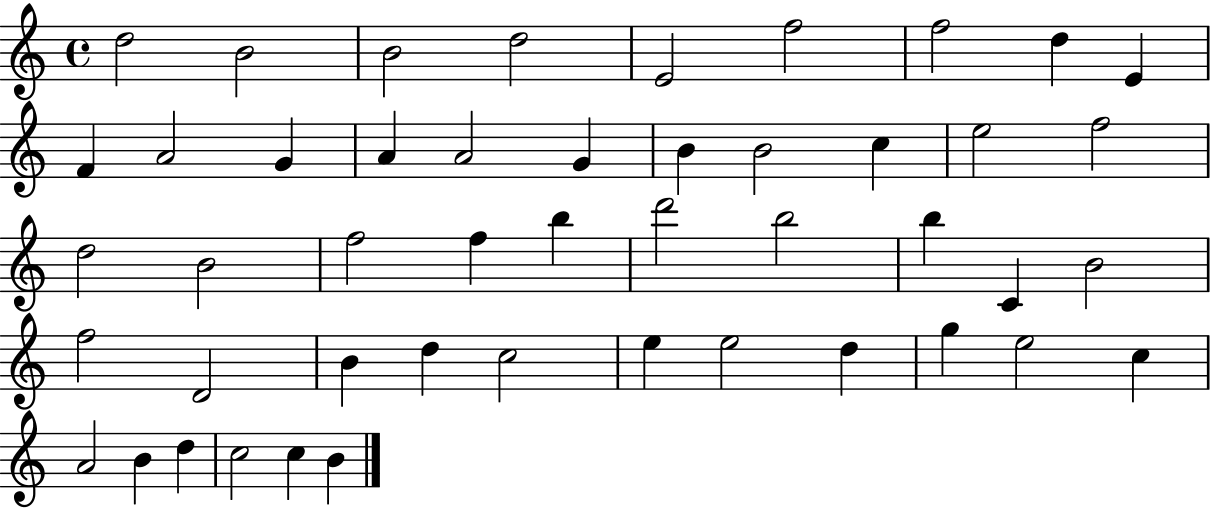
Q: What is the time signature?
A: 4/4